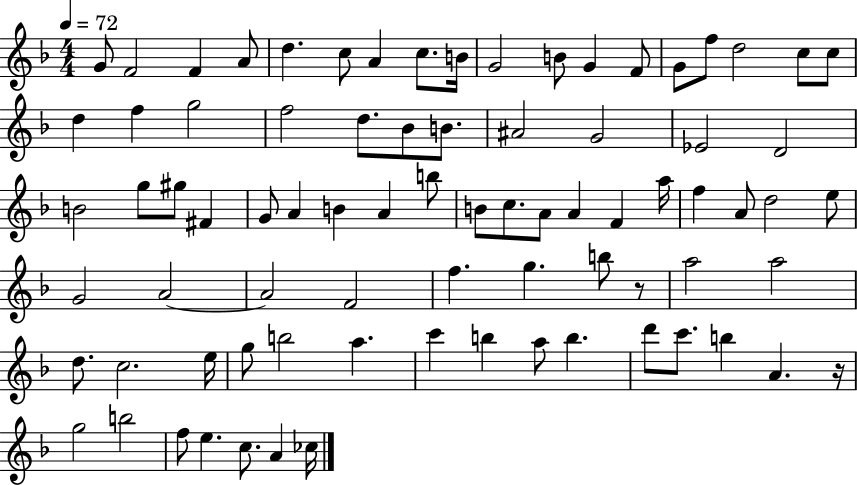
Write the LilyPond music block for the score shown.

{
  \clef treble
  \numericTimeSignature
  \time 4/4
  \key f \major
  \tempo 4 = 72
  g'8 f'2 f'4 a'8 | d''4. c''8 a'4 c''8. b'16 | g'2 b'8 g'4 f'8 | g'8 f''8 d''2 c''8 c''8 | \break d''4 f''4 g''2 | f''2 d''8. bes'8 b'8. | ais'2 g'2 | ees'2 d'2 | \break b'2 g''8 gis''8 fis'4 | g'8 a'4 b'4 a'4 b''8 | b'8 c''8. a'8 a'4 f'4 a''16 | f''4 a'8 d''2 e''8 | \break g'2 a'2~ | a'2 f'2 | f''4. g''4. b''8 r8 | a''2 a''2 | \break d''8. c''2. e''16 | g''8 b''2 a''4. | c'''4 b''4 a''8 b''4. | d'''8 c'''8. b''4 a'4. r16 | \break g''2 b''2 | f''8 e''4. c''8. a'4 ces''16 | \bar "|."
}